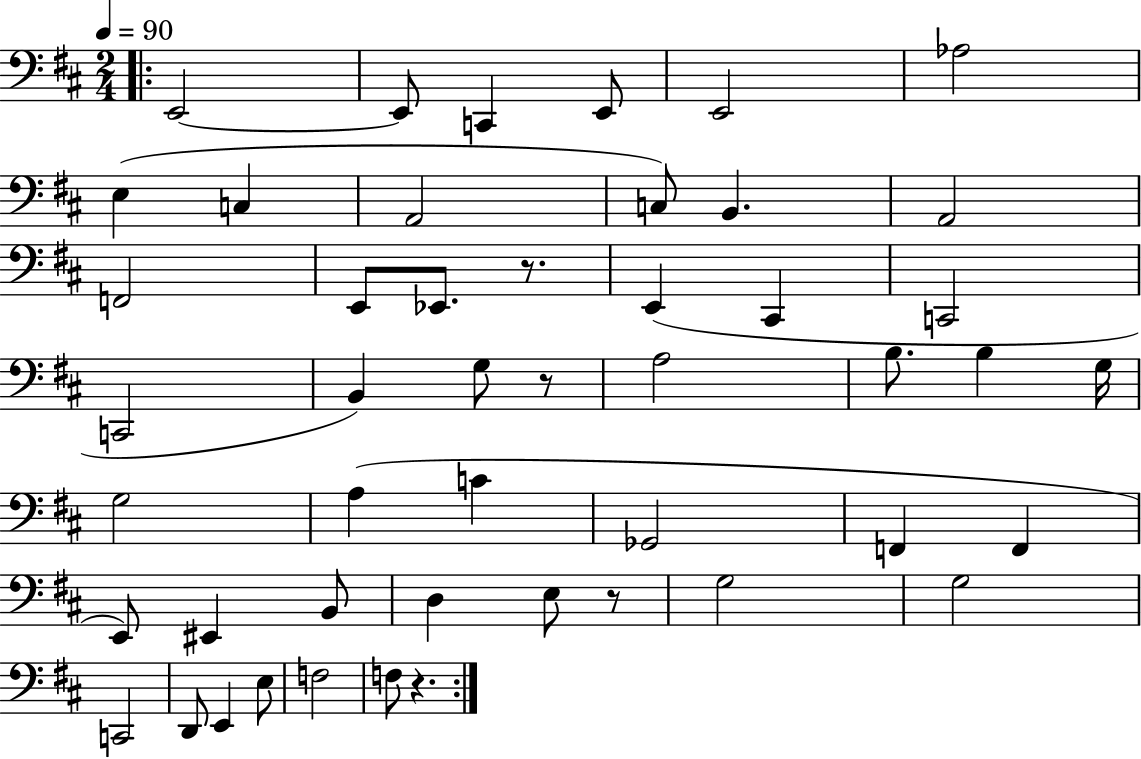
X:1
T:
M:2/4
L:1/8
Q:1/4=90
K:D clef=bass
|: E,,4- | E,, =C,,2 E,, | E,,4 | _A,4 |
(E,2 =C,2 | A,,4 | =C,) B,,3 | A,,4 |
=F,,4 | E,, _E,,3/2 z3/2 | (E,,2 C,,2 | =C,,4 |
=C,,4 | B,,2) G, z | A,4 | B,3/2 B,2 G,/2 |
G,4 | (A,2 =C2 | _G,,4 | =F,,2 =F,,2 |
E,,) ^E,,2 B,, | D,2 E, z | G,4 | G,4 |
=C,,4 | D,, E,,2 E, | =F,4 | =F, z3 :|